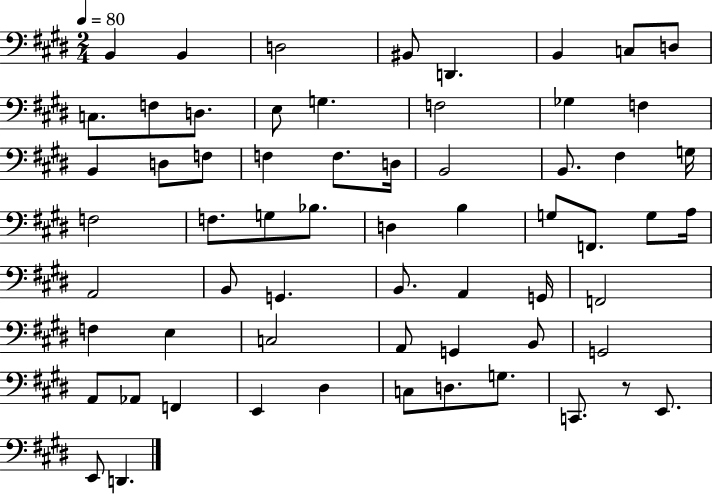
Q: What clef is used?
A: bass